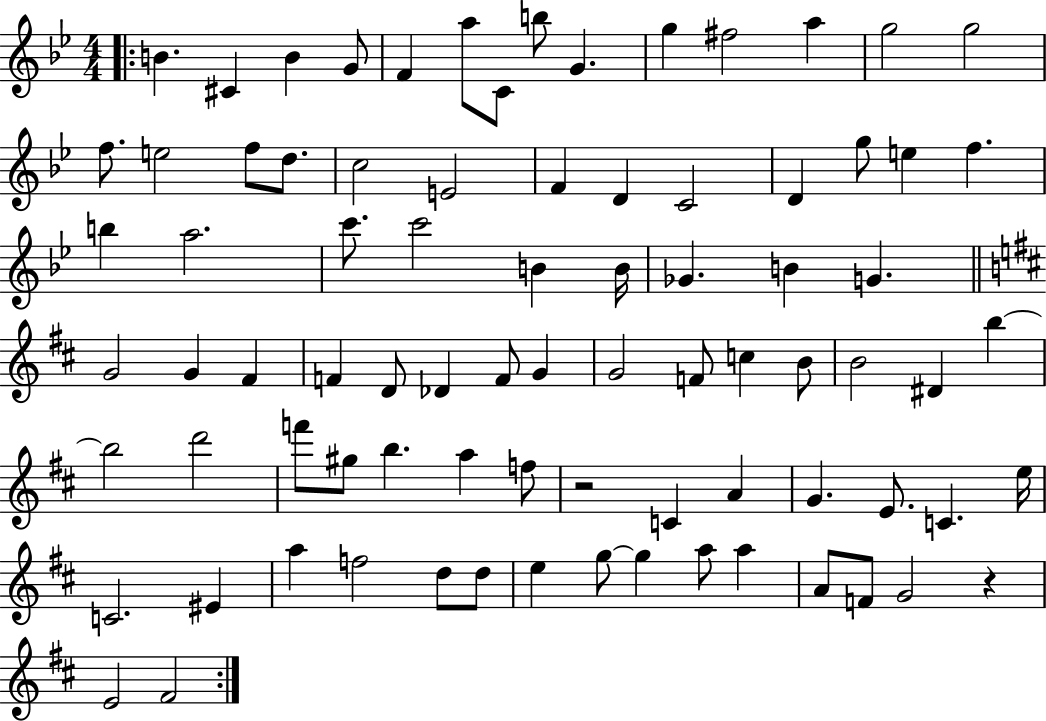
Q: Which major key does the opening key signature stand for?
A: Bb major